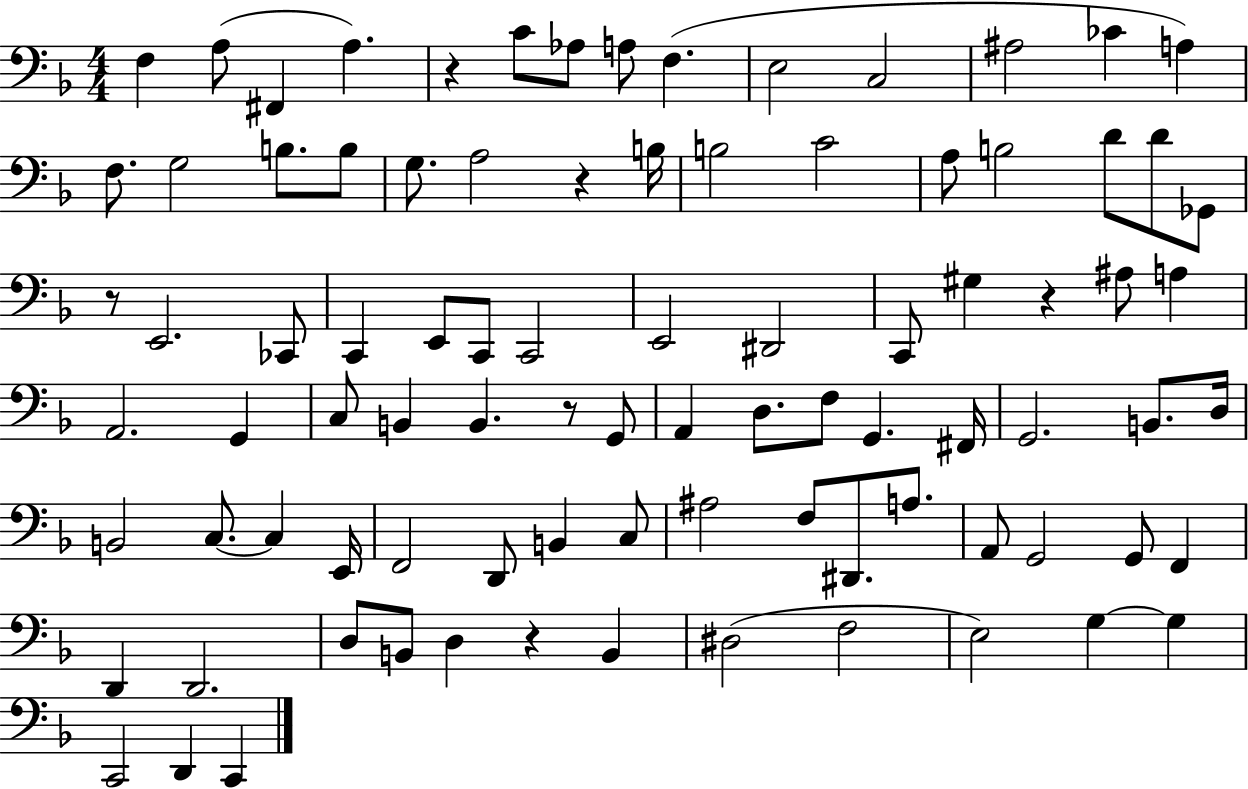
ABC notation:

X:1
T:
M:4/4
L:1/8
K:F clef=bass
F,2 (A, ^F,,2 A,3) | z2 C _A, =A, (F,3 | E,4 C,4 | ^A,4 _C2 =A,2) |
F,3/2 G,4 =B,3/2 =B, | G,3/2 A,4 z2 =B,/2 | =B,4 C4 | A, =B,4 D D _G,, |
z E,,6 _C,, | C,,2 E,, C,, C,,4 | E,,4 ^D,,4 | C,, ^G,2 z2 ^A, =A,2 |
A,,6 G,,2 | C, =B,,2 =B,,3 z G,, | A,,2 D,3/2 F, G,,3 ^F,,/2 | G,,6 =B,,3/2 D,/2 |
=B,,4 C,3/2- C,2 E,,/2 | F,,4 D,, =B,,2 C, | ^A,4 F, ^D,,3/2 =A,3/2 | A,, G,,4 G,, F,,2 |
D,,2 D,,6 | D, =B,, D,2 z2 =B,,2 | (^D,4 F,4 | E,4) G,2- G,2 |
C,,4 D,,2 C,,2 |]